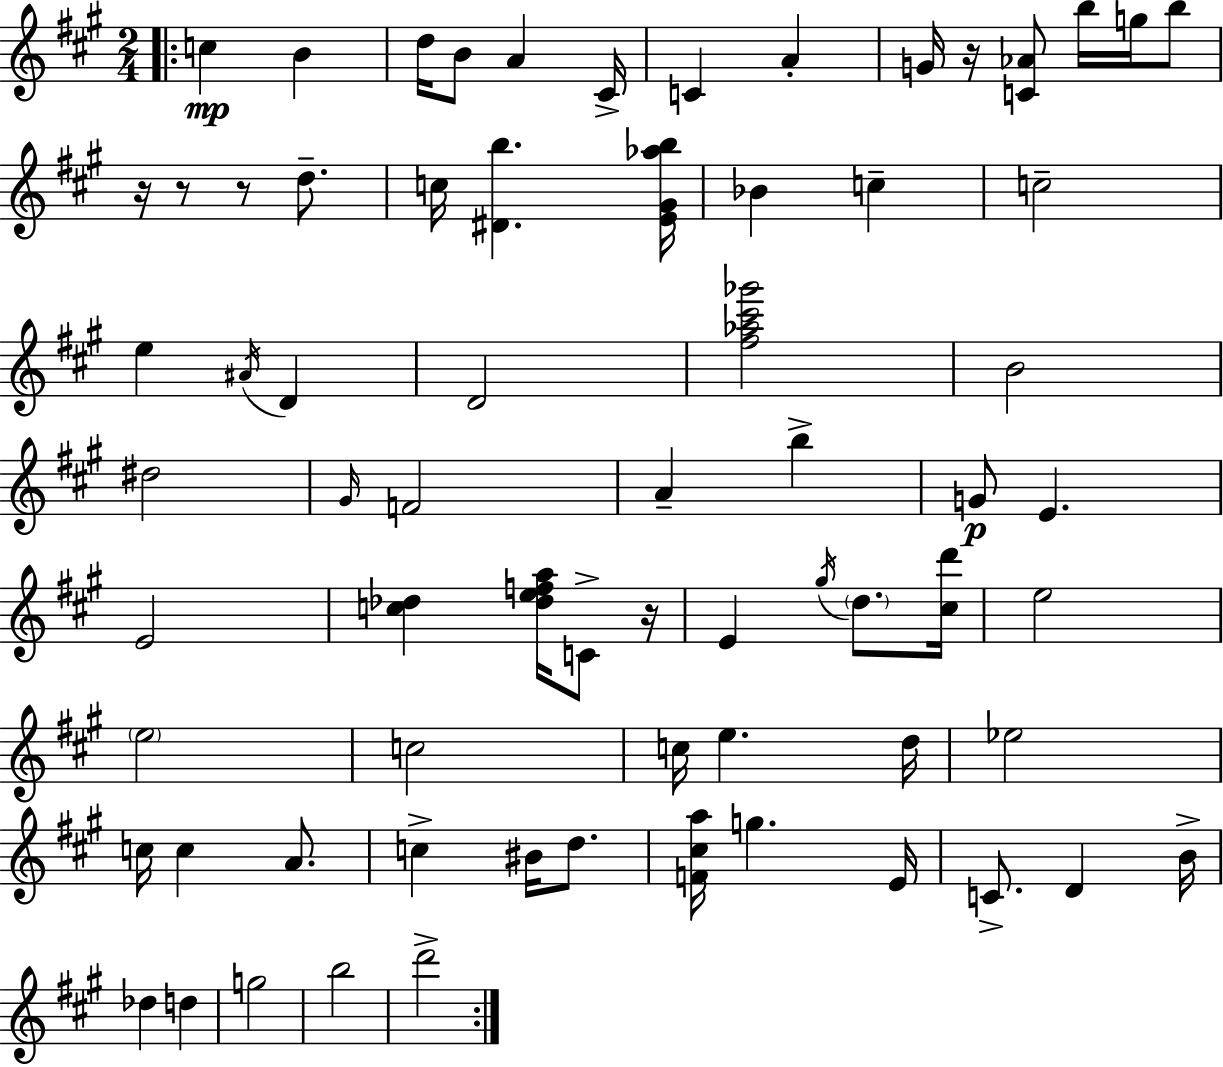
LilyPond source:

{
  \clef treble
  \numericTimeSignature
  \time 2/4
  \key a \major
  \repeat volta 2 { \bar ".|:" c''4\mp b'4 | d''16 b'8 a'4 cis'16-> | c'4 a'4-. | g'16 r16 <c' aes'>8 b''16 g''16 b''8 | \break r16 r8 r8 d''8.-- | c''16 <dis' b''>4. <e' gis' aes'' b''>16 | bes'4 c''4-- | c''2-- | \break e''4 \acciaccatura { ais'16 } d'4 | d'2 | <fis'' aes'' cis''' ges'''>2 | b'2 | \break dis''2 | \grace { gis'16 } f'2 | a'4-- b''4-> | g'8\p e'4. | \break e'2 | <c'' des''>4 <des'' e'' f'' a''>16 c'8-> r16 | e'4 \acciaccatura { gis''16 } \parenthesize d''8. <cis'' d'''>16 | e''2 | \break \parenthesize e''2 | c''2 | c''16 e''4. d''16 | ees''2 | \break c''16 c''4 a'8. | c''4-> bis'16 d''8. | <f' cis'' a''>16 g''4. e'16 | c'8.-> d'4 b'16-> | \break des''4 d''4 | g''2 | b''2 | d'''2-> | \break }
}